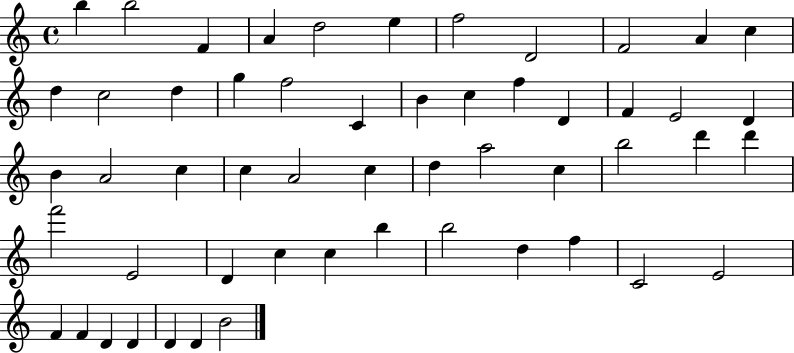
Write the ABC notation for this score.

X:1
T:
M:C
L:1/8
K:C
b2 b4 F2 | A2 d4 e2 | f4 D4 | F4 A2 c2 |
d2 c4 d2 | g2 f4 C2 | B2 c2 f2 D2 | F2 E4 D2 |
B2 A4 c2 | c2 A4 c2 | d2 a4 c2 | b4 d'2 d'2 |
f'4 E4 | D2 c2 c2 b2 | b4 d2 f2 | C4 E4 |
F2 F2 D2 D2 | D2 D2 B4 |]